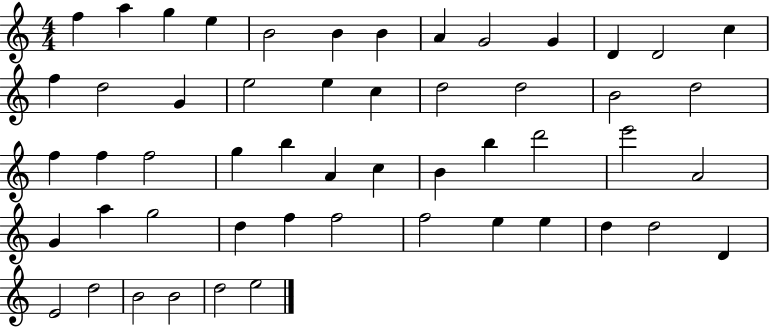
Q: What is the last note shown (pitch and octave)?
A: E5